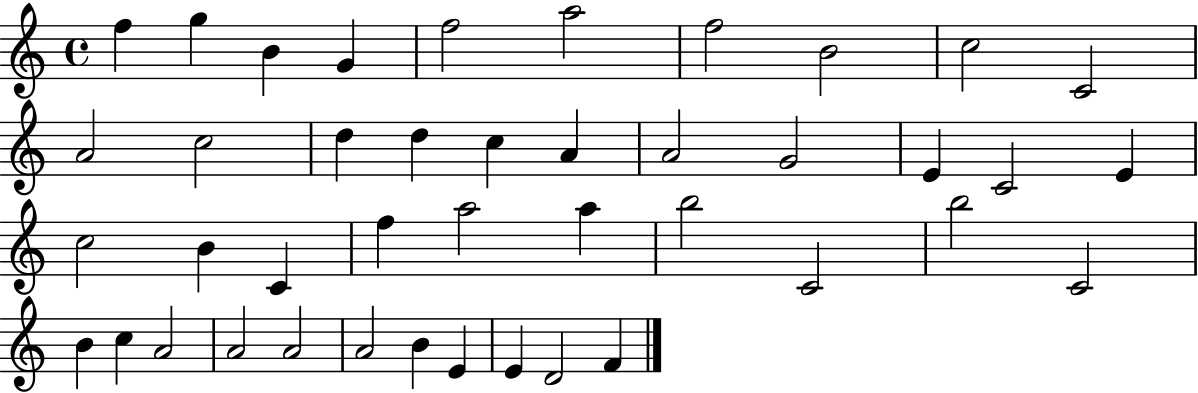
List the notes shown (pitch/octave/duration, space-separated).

F5/q G5/q B4/q G4/q F5/h A5/h F5/h B4/h C5/h C4/h A4/h C5/h D5/q D5/q C5/q A4/q A4/h G4/h E4/q C4/h E4/q C5/h B4/q C4/q F5/q A5/h A5/q B5/h C4/h B5/h C4/h B4/q C5/q A4/h A4/h A4/h A4/h B4/q E4/q E4/q D4/h F4/q